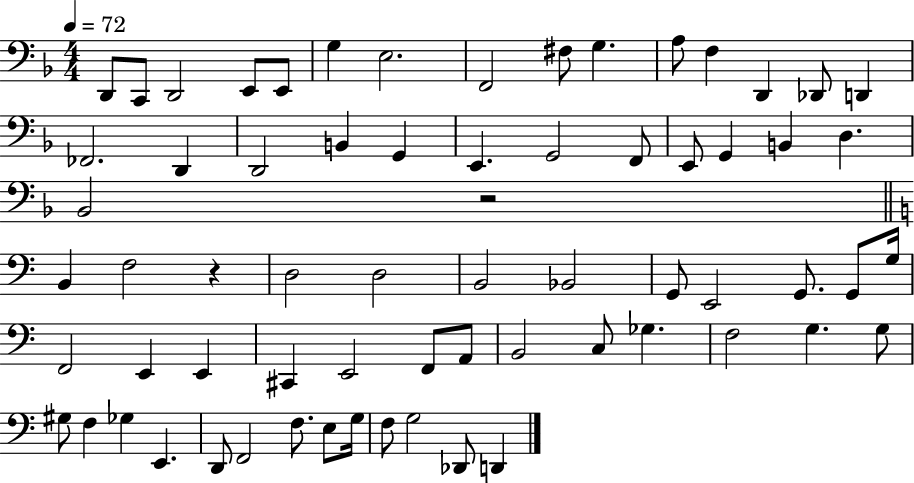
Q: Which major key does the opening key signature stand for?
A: F major